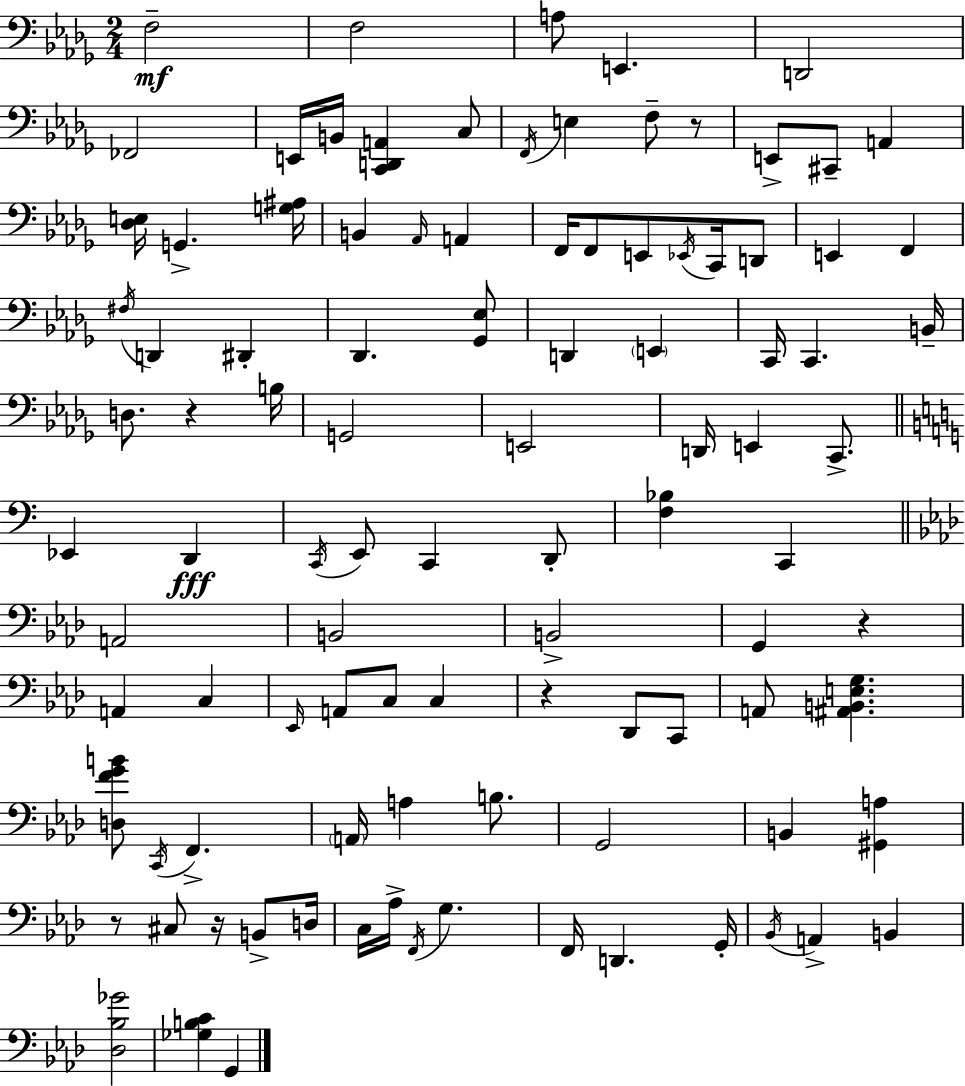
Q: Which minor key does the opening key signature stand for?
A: Bb minor